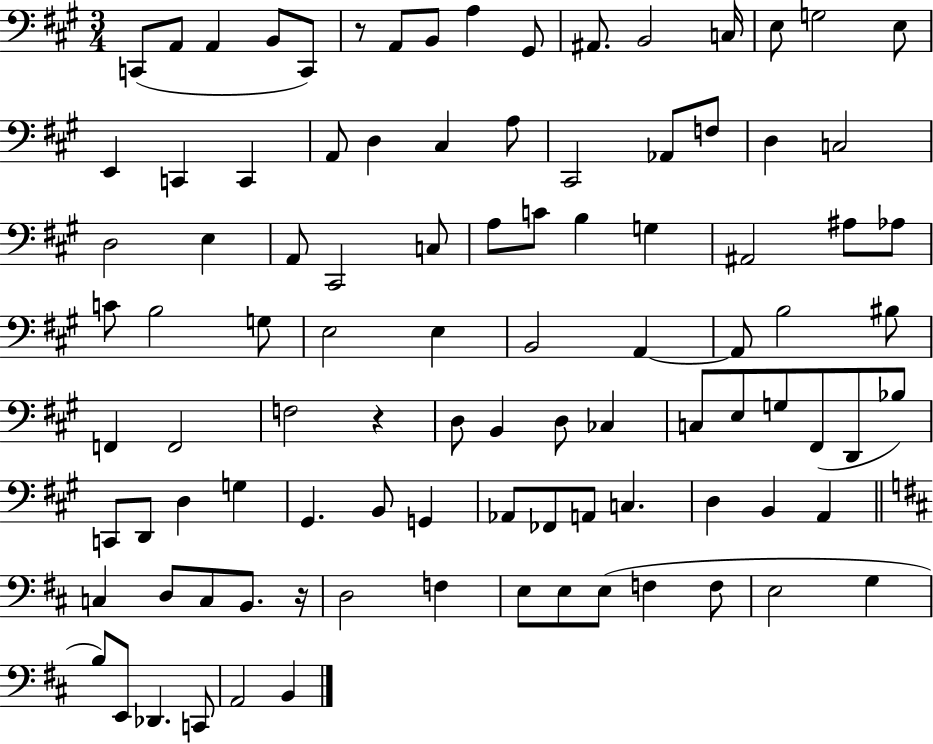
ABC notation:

X:1
T:
M:3/4
L:1/8
K:A clef=bass
(=C,, A,, A,,2 B,, =C,,) | z A,, B,, A,2 G,, | ^A,,3/2 B,,4 =C,/2 | E, =G,4 E, |
E,,2 =C,,2 =C,,2 | A,, D,2 C,2 A, | C,,4 _A,, =F, | D,2 =C,4 |
D,4 E,2 | A,, C,,4 =C, | A, =C B,2 =G,2 | ^A,,4 ^A, _A, |
=C B,4 =G, | E,4 E,2 | B,,4 A,,2- | A,, B,4 ^B, |
=F,,2 =F,,4 | =F,4 z2 | D, B,,2 D, _C,2 | =C, E, =G, (F,, D,, _B,) |
=C,, D,, D,2 =G,2 | G,,3 B,, =G,,2 | _A,, _F,, =A,, =C,3 | D,2 B,,2 A,,2 ||
K:D clef=bass
=C,2 D, =C, B,,3/2 z/2 | D,4 =F,2 | E, E, (E, =F,2 =F, | E,4 G,2 |
B,) E,, _D,,3 =C,, | A,,4 B,,2 |]